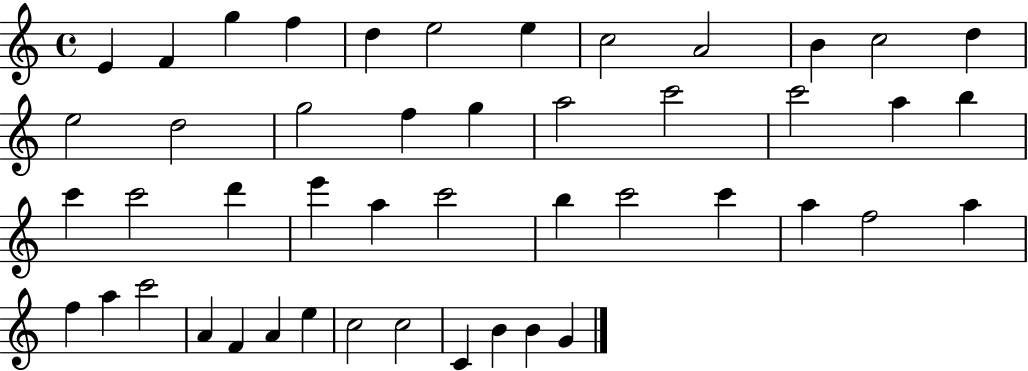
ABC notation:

X:1
T:
M:C
L:1/8
K:C
E2 F2 g2 f2 | d2 e4 e2 | c4 A4 | B2 c4 d2 |
e4 d4 | g4 f2 g2 | a4 c'4 | c'4 a2 b2 |
c'2 c'4 d'2 | e'2 a2 c'4 | b2 c'4 c'2 | a2 f4 a2 |
f2 a2 c'4 | A2 F2 A2 e2 | c4 c4 | C2 B2 B2 G2 |]